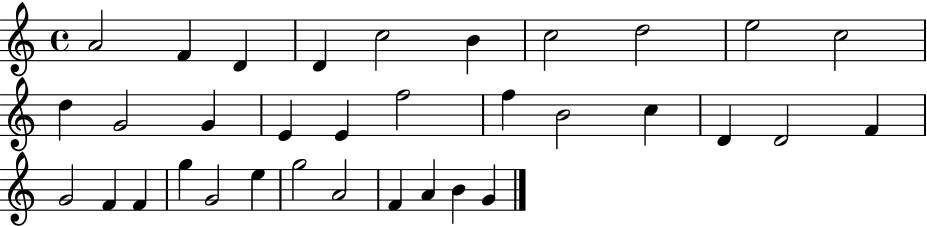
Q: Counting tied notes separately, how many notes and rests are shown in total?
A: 34